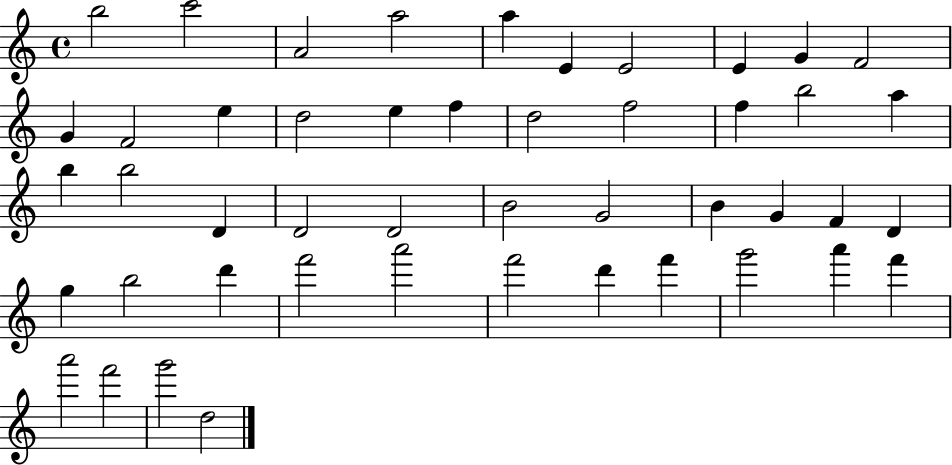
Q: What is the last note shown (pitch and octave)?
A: D5